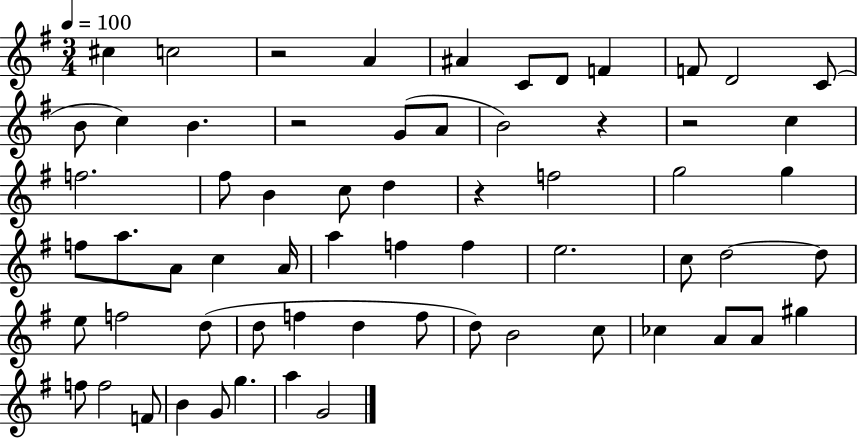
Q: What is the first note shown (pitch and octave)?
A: C#5